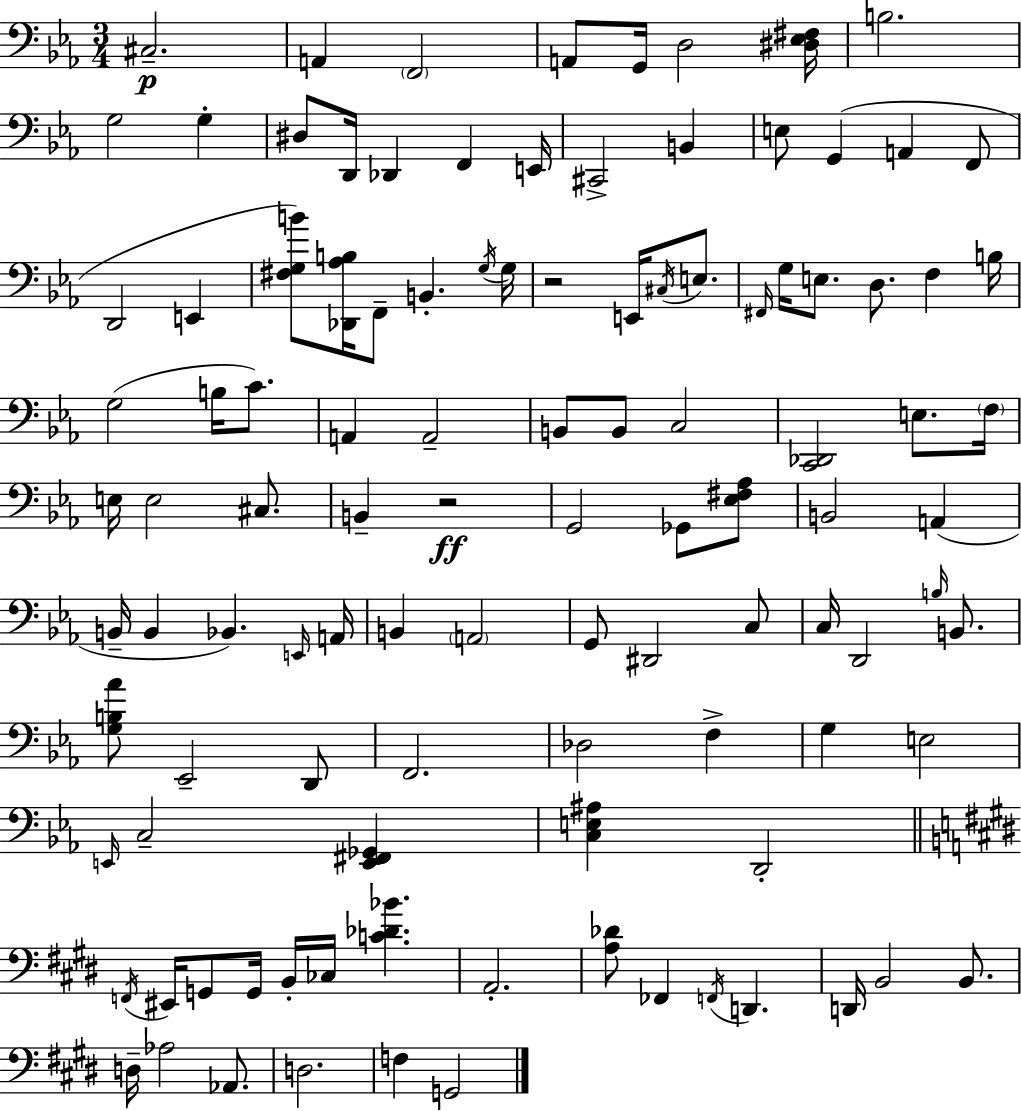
X:1
T:
M:3/4
L:1/8
K:Cm clef=bass
!p!!tenuto!^C,6 | =A,,2 F,,4 | =A,, G,,/2 D,4 [^D,E,^F,]/2 | =B,6 |
G,4 .G,2 | ^D, =D,,/2 _D,,2 F,,2 =E,,/2 | !accent!^C,,4 =B,,2 | =E, (G,,2 =A,,2 F,, |
D,,4 =E,,2 | [^F,G,=B]) [_D,,A,=B,]/2 !tenuto!=F,, .=B,,3 {/G,/2} G,/2 | z4 =E,,/2 {/^C,/2} =E,3/2 | {^F,,/2} G,/2 =E,3/2 D,3/2 =F,2 =B,/2 |
(G,4 =B,/2 C3/2) | =A,,2 !tenuto!=A,,4 | =B,, =B,, C,4 | [C,,_D,,]4 =E,3/2 F,/2 |
=E,/2 =E,4 ^C,3/2 | !tenuto!=B,,2 !ff!z4 | G,,4 _G,, [E,^F,A,] | =B,,4 (=A,,2 |
!tenuto!=B,,/2 =B,,2 _B,,3) {=E,,/2} =A,,/2 | =B,,2 =A,,4 | G,, ^D,,4 C, | C,/2 D,,4 {=B,/2} =B,,3/2 |
[G,=B,A] !tenuto!E,,4 D,, | F,,6 | _D,4 !accent!F,2 | G,2 =E,4 |
{=E,,/2} !tenuto!C,4 [=E,,^F,,_G,,]2 | [C,=E,^A,]2 .D,,4 ||
K:E clef=bass
{/=F,,/2} ^E,,/2 =G,, =G,,/2 .B,,/2 _C,/2 [=C_D_B]3 | .A,,6 | [A,_D] _F,,2 {/=F,,/2} =D,,3 | =D,,/2 B,,4 B,,3/2 |
!tenuto!=D,/2 _A,4 _A,,3/2 | =D,6 | =F,2 =G,,4 |]